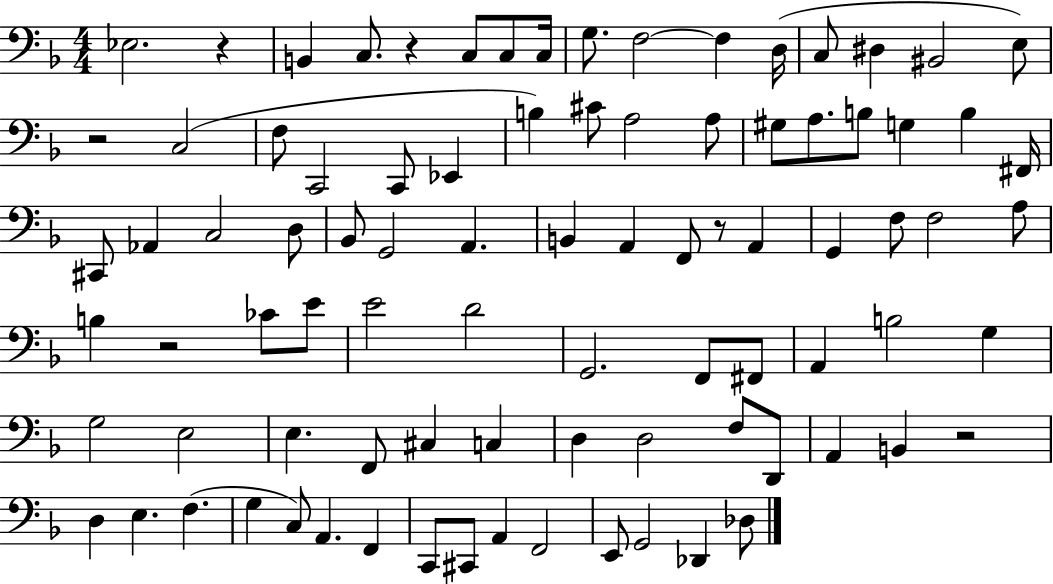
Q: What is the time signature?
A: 4/4